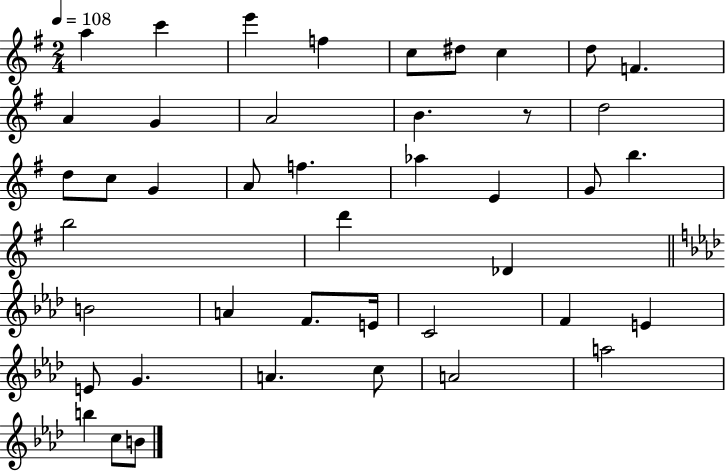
{
  \clef treble
  \numericTimeSignature
  \time 2/4
  \key g \major
  \tempo 4 = 108
  a''4 c'''4 | e'''4 f''4 | c''8 dis''8 c''4 | d''8 f'4. | \break a'4 g'4 | a'2 | b'4. r8 | d''2 | \break d''8 c''8 g'4 | a'8 f''4. | aes''4 e'4 | g'8 b''4. | \break b''2 | d'''4 des'4 | \bar "||" \break \key f \minor b'2 | a'4 f'8. e'16 | c'2 | f'4 e'4 | \break e'8 g'4. | a'4. c''8 | a'2 | a''2 | \break b''4 c''8 b'8 | \bar "|."
}